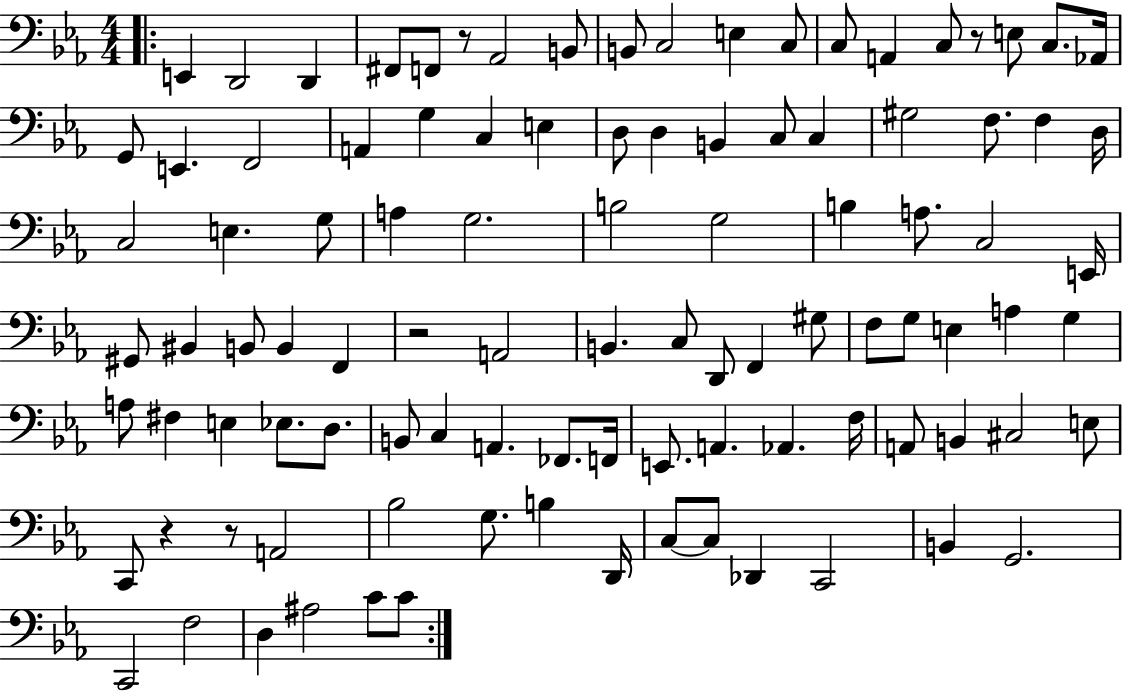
E2/q D2/h D2/q F#2/e F2/e R/e Ab2/h B2/e B2/e C3/h E3/q C3/e C3/e A2/q C3/e R/e E3/e C3/e. Ab2/s G2/e E2/q. F2/h A2/q G3/q C3/q E3/q D3/e D3/q B2/q C3/e C3/q G#3/h F3/e. F3/q D3/s C3/h E3/q. G3/e A3/q G3/h. B3/h G3/h B3/q A3/e. C3/h E2/s G#2/e B#2/q B2/e B2/q F2/q R/h A2/h B2/q. C3/e D2/e F2/q G#3/e F3/e G3/e E3/q A3/q G3/q A3/e F#3/q E3/q Eb3/e. D3/e. B2/e C3/q A2/q. Fb2/e. F2/s E2/e. A2/q. Ab2/q. F3/s A2/e B2/q C#3/h E3/e C2/e R/q R/e A2/h Bb3/h G3/e. B3/q D2/s C3/e C3/e Db2/q C2/h B2/q G2/h. C2/h F3/h D3/q A#3/h C4/e C4/e